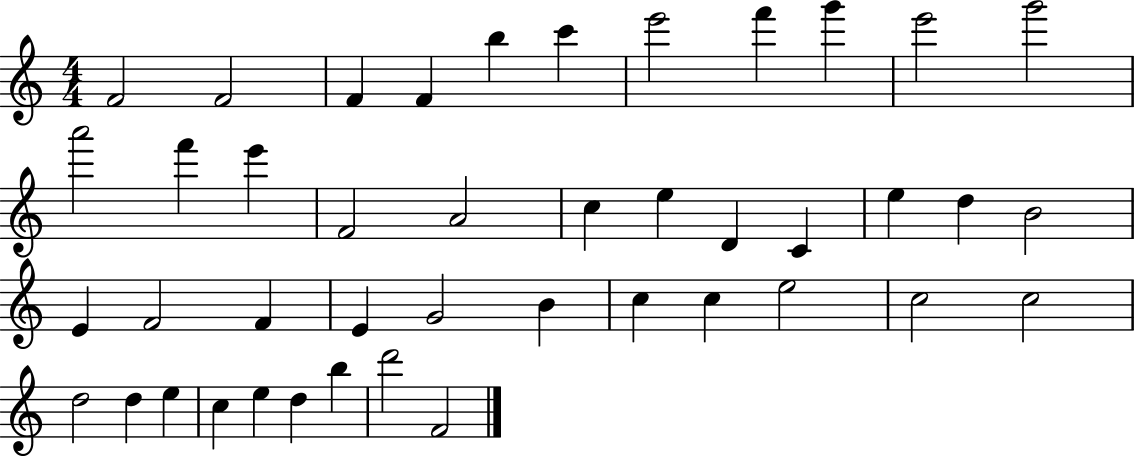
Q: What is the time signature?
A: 4/4